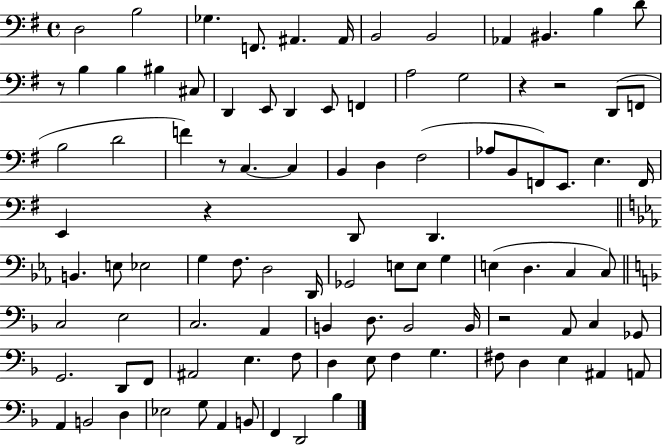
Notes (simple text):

D3/h B3/h Gb3/q. F2/e. A#2/q. A#2/s B2/h B2/h Ab2/q B#2/q. B3/q D4/e R/e B3/q B3/q B#3/q C#3/e D2/q E2/e D2/q E2/e F2/q A3/h G3/h R/q R/h D2/e F2/e B3/h D4/h F4/q R/e C3/q. C3/q B2/q D3/q F#3/h Ab3/e B2/e F2/e E2/e. E3/q. F2/s E2/q R/q D2/e D2/q. B2/q. E3/e Eb3/h G3/q F3/e. D3/h D2/s Gb2/h E3/e E3/e G3/q E3/q D3/q. C3/q C3/e C3/h E3/h C3/h. A2/q B2/q D3/e. B2/h B2/s R/h A2/e C3/q Gb2/e G2/h. D2/e F2/e A#2/h E3/q. F3/e D3/q E3/e F3/q G3/q. F#3/e D3/q E3/q A#2/q A2/e A2/q B2/h D3/q Eb3/h G3/e A2/q B2/e F2/q D2/h Bb3/q